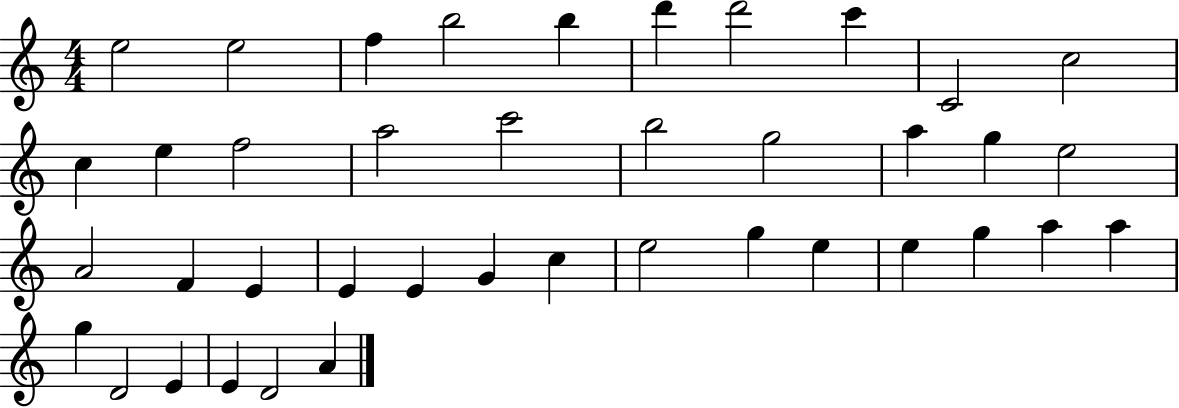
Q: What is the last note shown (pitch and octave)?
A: A4